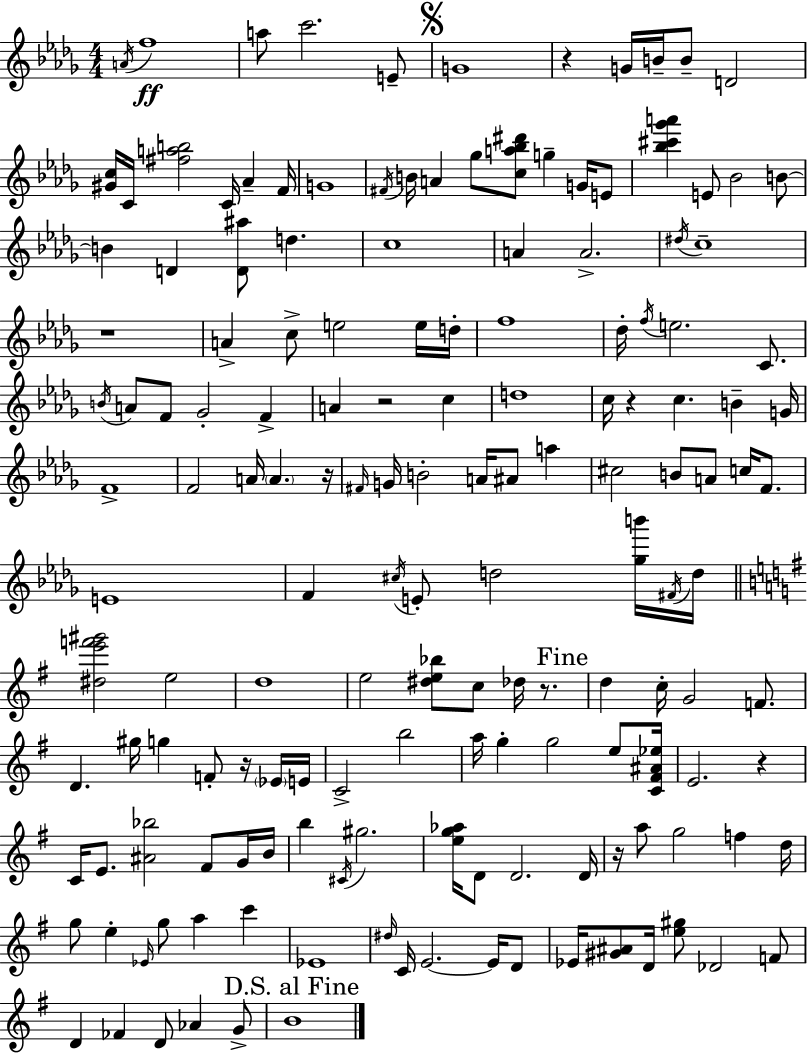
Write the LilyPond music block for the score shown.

{
  \clef treble
  \numericTimeSignature
  \time 4/4
  \key bes \minor
  \acciaccatura { a'16 }\ff f''1 | a''8 c'''2. e'8-- | \mark \markup { \musicglyph "scripts.segno" } g'1 | r4 g'16 b'16-- b'8-- d'2 | \break <gis' c''>16 c'16 <fis'' a'' b''>2 c'16 aes'4-- f'16 | g'1 | \acciaccatura { fis'16 } b'16 a'4 ges''8 <c'' a'' bes'' dis'''>8 g''4-- g'16 e'8 | <bes'' cis''' ges''' a'''>4 e'8 bes'2 b'8~ | \break b'4 d'4 <d' ais''>8 d''4. | c''1 | a'4 a'2.-> | \acciaccatura { dis''16 } c''1-- | \break r1 | a'4-> c''8-> e''2 e''16 d''16-. | f''1 | des''16-. \acciaccatura { f''16 } e''2. c'8. | \break \acciaccatura { b'16 } a'8 f'8 ges'2-. f'4-> | a'4 r2 c''4 | d''1 | c''16 r4 c''4. b'4-- g'16 | \break f'1-> | f'2 a'16 \parenthesize a'4. r16 | \grace { fis'16 } g'16 b'2-. a'16 ais'8 a''4 | cis''2 b'8 a'8 c''16 f'8. | \break e'1 | f'4 \acciaccatura { cis''16 } e'8-. d''2 <ges'' b'''>16 \acciaccatura { fis'16 } d''16 | \bar "||" \break \key g \major <dis'' e''' f''' gis'''>2 e''2 | d''1 | e''2 <dis'' e'' bes''>8 c''8 des''16 r8. | \once \override Score.RehearsalMark.break-visibility = #begin-of-line-invisible \once \override Score.RehearsalMark.self-alignment-X = #RIGHT \mark "Fine" d''4 c''16-. g'2 f'8. | \break d'4. gis''16 g''4 f'8-. r16 \parenthesize ees'16 e'16 | c'2-> b''2 | a''16 g''4-. g''2 e''8 <c' fis' ais' ees''>16 | e'2. r4 | \break c'16 e'8. <ais' bes''>2 fis'8 g'16 b'16 | b''4 \acciaccatura { cis'16 } gis''2. | <e'' g'' aes''>16 d'8 d'2. d'16 | r16 a''8 g''2 f''4 d''16 | \break g''8 e''4-. \grace { ees'16 } g''8 a''4 c'''4 | ees'1 | \grace { dis''16 } c'16 e'2.~ e'16 d'8 | ees'16 <gis' ais'>8 d'16 <e'' gis''>8 des'2 f'8 | \break d'4 fes'4 d'8 aes'4 g'8-> | b'1 | \once \override Score.RehearsalMark.break-visibility = #begin-of-line-invisible \once \override Score.RehearsalMark.self-alignment-X = #RIGHT \mark "D.S. al Fine" \bar "|."
}